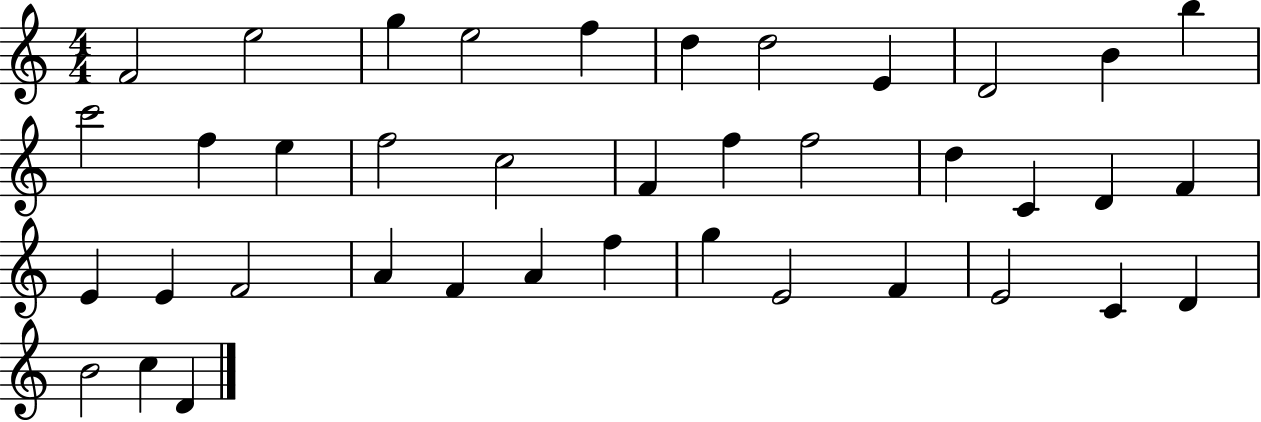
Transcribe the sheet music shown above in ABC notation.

X:1
T:
M:4/4
L:1/8
K:C
F4 e4 | g2 e4 f2 | d2 d4 E2 | D4 B2 b2 |
c'4 f2 e2 | f4 c4 | F2 f2 f4 | d2 C2 D2 F2 |
E2 E2 F4 | A2 F2 A2 f2 | g2 E4 F2 | E4 C2 D2 |
B4 c2 D2 |]